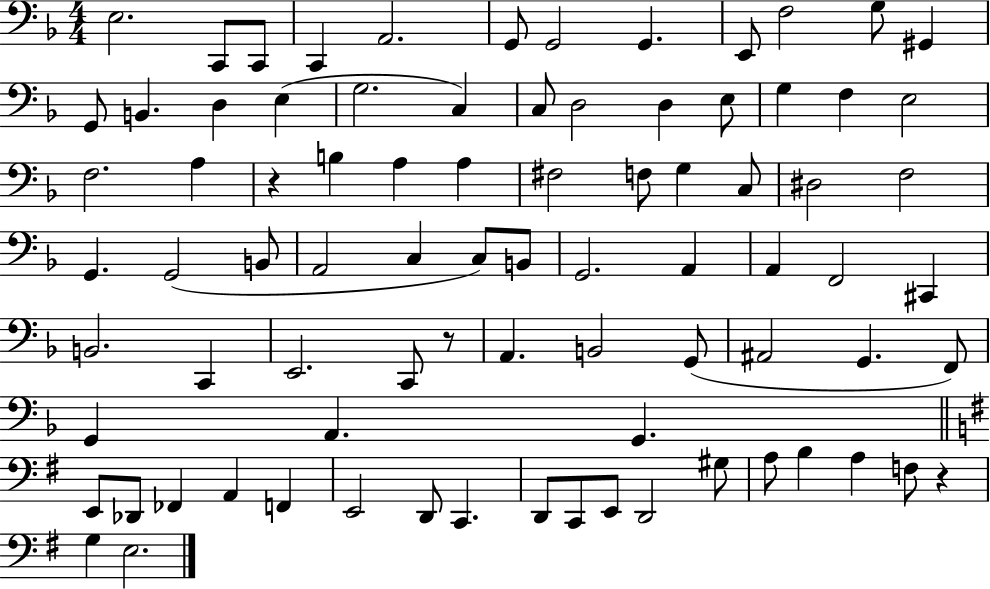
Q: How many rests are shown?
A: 3